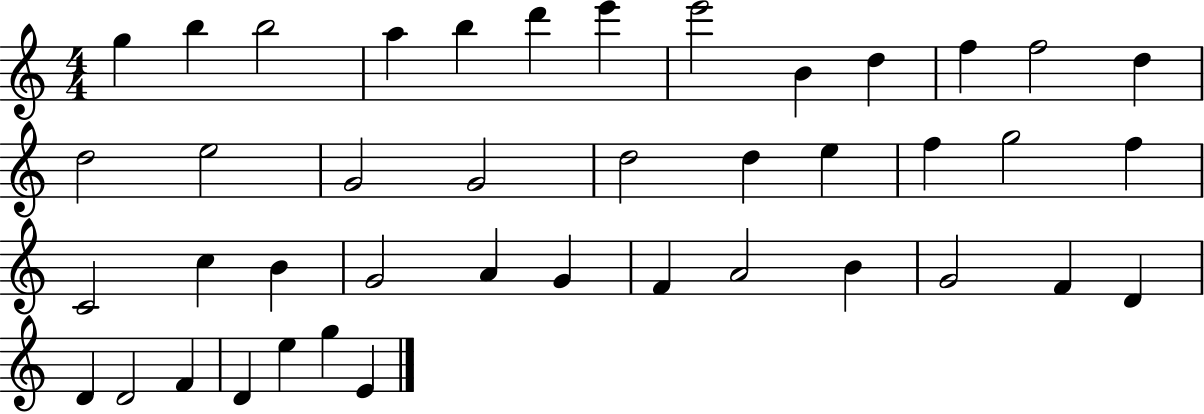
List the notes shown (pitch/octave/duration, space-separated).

G5/q B5/q B5/h A5/q B5/q D6/q E6/q E6/h B4/q D5/q F5/q F5/h D5/q D5/h E5/h G4/h G4/h D5/h D5/q E5/q F5/q G5/h F5/q C4/h C5/q B4/q G4/h A4/q G4/q F4/q A4/h B4/q G4/h F4/q D4/q D4/q D4/h F4/q D4/q E5/q G5/q E4/q